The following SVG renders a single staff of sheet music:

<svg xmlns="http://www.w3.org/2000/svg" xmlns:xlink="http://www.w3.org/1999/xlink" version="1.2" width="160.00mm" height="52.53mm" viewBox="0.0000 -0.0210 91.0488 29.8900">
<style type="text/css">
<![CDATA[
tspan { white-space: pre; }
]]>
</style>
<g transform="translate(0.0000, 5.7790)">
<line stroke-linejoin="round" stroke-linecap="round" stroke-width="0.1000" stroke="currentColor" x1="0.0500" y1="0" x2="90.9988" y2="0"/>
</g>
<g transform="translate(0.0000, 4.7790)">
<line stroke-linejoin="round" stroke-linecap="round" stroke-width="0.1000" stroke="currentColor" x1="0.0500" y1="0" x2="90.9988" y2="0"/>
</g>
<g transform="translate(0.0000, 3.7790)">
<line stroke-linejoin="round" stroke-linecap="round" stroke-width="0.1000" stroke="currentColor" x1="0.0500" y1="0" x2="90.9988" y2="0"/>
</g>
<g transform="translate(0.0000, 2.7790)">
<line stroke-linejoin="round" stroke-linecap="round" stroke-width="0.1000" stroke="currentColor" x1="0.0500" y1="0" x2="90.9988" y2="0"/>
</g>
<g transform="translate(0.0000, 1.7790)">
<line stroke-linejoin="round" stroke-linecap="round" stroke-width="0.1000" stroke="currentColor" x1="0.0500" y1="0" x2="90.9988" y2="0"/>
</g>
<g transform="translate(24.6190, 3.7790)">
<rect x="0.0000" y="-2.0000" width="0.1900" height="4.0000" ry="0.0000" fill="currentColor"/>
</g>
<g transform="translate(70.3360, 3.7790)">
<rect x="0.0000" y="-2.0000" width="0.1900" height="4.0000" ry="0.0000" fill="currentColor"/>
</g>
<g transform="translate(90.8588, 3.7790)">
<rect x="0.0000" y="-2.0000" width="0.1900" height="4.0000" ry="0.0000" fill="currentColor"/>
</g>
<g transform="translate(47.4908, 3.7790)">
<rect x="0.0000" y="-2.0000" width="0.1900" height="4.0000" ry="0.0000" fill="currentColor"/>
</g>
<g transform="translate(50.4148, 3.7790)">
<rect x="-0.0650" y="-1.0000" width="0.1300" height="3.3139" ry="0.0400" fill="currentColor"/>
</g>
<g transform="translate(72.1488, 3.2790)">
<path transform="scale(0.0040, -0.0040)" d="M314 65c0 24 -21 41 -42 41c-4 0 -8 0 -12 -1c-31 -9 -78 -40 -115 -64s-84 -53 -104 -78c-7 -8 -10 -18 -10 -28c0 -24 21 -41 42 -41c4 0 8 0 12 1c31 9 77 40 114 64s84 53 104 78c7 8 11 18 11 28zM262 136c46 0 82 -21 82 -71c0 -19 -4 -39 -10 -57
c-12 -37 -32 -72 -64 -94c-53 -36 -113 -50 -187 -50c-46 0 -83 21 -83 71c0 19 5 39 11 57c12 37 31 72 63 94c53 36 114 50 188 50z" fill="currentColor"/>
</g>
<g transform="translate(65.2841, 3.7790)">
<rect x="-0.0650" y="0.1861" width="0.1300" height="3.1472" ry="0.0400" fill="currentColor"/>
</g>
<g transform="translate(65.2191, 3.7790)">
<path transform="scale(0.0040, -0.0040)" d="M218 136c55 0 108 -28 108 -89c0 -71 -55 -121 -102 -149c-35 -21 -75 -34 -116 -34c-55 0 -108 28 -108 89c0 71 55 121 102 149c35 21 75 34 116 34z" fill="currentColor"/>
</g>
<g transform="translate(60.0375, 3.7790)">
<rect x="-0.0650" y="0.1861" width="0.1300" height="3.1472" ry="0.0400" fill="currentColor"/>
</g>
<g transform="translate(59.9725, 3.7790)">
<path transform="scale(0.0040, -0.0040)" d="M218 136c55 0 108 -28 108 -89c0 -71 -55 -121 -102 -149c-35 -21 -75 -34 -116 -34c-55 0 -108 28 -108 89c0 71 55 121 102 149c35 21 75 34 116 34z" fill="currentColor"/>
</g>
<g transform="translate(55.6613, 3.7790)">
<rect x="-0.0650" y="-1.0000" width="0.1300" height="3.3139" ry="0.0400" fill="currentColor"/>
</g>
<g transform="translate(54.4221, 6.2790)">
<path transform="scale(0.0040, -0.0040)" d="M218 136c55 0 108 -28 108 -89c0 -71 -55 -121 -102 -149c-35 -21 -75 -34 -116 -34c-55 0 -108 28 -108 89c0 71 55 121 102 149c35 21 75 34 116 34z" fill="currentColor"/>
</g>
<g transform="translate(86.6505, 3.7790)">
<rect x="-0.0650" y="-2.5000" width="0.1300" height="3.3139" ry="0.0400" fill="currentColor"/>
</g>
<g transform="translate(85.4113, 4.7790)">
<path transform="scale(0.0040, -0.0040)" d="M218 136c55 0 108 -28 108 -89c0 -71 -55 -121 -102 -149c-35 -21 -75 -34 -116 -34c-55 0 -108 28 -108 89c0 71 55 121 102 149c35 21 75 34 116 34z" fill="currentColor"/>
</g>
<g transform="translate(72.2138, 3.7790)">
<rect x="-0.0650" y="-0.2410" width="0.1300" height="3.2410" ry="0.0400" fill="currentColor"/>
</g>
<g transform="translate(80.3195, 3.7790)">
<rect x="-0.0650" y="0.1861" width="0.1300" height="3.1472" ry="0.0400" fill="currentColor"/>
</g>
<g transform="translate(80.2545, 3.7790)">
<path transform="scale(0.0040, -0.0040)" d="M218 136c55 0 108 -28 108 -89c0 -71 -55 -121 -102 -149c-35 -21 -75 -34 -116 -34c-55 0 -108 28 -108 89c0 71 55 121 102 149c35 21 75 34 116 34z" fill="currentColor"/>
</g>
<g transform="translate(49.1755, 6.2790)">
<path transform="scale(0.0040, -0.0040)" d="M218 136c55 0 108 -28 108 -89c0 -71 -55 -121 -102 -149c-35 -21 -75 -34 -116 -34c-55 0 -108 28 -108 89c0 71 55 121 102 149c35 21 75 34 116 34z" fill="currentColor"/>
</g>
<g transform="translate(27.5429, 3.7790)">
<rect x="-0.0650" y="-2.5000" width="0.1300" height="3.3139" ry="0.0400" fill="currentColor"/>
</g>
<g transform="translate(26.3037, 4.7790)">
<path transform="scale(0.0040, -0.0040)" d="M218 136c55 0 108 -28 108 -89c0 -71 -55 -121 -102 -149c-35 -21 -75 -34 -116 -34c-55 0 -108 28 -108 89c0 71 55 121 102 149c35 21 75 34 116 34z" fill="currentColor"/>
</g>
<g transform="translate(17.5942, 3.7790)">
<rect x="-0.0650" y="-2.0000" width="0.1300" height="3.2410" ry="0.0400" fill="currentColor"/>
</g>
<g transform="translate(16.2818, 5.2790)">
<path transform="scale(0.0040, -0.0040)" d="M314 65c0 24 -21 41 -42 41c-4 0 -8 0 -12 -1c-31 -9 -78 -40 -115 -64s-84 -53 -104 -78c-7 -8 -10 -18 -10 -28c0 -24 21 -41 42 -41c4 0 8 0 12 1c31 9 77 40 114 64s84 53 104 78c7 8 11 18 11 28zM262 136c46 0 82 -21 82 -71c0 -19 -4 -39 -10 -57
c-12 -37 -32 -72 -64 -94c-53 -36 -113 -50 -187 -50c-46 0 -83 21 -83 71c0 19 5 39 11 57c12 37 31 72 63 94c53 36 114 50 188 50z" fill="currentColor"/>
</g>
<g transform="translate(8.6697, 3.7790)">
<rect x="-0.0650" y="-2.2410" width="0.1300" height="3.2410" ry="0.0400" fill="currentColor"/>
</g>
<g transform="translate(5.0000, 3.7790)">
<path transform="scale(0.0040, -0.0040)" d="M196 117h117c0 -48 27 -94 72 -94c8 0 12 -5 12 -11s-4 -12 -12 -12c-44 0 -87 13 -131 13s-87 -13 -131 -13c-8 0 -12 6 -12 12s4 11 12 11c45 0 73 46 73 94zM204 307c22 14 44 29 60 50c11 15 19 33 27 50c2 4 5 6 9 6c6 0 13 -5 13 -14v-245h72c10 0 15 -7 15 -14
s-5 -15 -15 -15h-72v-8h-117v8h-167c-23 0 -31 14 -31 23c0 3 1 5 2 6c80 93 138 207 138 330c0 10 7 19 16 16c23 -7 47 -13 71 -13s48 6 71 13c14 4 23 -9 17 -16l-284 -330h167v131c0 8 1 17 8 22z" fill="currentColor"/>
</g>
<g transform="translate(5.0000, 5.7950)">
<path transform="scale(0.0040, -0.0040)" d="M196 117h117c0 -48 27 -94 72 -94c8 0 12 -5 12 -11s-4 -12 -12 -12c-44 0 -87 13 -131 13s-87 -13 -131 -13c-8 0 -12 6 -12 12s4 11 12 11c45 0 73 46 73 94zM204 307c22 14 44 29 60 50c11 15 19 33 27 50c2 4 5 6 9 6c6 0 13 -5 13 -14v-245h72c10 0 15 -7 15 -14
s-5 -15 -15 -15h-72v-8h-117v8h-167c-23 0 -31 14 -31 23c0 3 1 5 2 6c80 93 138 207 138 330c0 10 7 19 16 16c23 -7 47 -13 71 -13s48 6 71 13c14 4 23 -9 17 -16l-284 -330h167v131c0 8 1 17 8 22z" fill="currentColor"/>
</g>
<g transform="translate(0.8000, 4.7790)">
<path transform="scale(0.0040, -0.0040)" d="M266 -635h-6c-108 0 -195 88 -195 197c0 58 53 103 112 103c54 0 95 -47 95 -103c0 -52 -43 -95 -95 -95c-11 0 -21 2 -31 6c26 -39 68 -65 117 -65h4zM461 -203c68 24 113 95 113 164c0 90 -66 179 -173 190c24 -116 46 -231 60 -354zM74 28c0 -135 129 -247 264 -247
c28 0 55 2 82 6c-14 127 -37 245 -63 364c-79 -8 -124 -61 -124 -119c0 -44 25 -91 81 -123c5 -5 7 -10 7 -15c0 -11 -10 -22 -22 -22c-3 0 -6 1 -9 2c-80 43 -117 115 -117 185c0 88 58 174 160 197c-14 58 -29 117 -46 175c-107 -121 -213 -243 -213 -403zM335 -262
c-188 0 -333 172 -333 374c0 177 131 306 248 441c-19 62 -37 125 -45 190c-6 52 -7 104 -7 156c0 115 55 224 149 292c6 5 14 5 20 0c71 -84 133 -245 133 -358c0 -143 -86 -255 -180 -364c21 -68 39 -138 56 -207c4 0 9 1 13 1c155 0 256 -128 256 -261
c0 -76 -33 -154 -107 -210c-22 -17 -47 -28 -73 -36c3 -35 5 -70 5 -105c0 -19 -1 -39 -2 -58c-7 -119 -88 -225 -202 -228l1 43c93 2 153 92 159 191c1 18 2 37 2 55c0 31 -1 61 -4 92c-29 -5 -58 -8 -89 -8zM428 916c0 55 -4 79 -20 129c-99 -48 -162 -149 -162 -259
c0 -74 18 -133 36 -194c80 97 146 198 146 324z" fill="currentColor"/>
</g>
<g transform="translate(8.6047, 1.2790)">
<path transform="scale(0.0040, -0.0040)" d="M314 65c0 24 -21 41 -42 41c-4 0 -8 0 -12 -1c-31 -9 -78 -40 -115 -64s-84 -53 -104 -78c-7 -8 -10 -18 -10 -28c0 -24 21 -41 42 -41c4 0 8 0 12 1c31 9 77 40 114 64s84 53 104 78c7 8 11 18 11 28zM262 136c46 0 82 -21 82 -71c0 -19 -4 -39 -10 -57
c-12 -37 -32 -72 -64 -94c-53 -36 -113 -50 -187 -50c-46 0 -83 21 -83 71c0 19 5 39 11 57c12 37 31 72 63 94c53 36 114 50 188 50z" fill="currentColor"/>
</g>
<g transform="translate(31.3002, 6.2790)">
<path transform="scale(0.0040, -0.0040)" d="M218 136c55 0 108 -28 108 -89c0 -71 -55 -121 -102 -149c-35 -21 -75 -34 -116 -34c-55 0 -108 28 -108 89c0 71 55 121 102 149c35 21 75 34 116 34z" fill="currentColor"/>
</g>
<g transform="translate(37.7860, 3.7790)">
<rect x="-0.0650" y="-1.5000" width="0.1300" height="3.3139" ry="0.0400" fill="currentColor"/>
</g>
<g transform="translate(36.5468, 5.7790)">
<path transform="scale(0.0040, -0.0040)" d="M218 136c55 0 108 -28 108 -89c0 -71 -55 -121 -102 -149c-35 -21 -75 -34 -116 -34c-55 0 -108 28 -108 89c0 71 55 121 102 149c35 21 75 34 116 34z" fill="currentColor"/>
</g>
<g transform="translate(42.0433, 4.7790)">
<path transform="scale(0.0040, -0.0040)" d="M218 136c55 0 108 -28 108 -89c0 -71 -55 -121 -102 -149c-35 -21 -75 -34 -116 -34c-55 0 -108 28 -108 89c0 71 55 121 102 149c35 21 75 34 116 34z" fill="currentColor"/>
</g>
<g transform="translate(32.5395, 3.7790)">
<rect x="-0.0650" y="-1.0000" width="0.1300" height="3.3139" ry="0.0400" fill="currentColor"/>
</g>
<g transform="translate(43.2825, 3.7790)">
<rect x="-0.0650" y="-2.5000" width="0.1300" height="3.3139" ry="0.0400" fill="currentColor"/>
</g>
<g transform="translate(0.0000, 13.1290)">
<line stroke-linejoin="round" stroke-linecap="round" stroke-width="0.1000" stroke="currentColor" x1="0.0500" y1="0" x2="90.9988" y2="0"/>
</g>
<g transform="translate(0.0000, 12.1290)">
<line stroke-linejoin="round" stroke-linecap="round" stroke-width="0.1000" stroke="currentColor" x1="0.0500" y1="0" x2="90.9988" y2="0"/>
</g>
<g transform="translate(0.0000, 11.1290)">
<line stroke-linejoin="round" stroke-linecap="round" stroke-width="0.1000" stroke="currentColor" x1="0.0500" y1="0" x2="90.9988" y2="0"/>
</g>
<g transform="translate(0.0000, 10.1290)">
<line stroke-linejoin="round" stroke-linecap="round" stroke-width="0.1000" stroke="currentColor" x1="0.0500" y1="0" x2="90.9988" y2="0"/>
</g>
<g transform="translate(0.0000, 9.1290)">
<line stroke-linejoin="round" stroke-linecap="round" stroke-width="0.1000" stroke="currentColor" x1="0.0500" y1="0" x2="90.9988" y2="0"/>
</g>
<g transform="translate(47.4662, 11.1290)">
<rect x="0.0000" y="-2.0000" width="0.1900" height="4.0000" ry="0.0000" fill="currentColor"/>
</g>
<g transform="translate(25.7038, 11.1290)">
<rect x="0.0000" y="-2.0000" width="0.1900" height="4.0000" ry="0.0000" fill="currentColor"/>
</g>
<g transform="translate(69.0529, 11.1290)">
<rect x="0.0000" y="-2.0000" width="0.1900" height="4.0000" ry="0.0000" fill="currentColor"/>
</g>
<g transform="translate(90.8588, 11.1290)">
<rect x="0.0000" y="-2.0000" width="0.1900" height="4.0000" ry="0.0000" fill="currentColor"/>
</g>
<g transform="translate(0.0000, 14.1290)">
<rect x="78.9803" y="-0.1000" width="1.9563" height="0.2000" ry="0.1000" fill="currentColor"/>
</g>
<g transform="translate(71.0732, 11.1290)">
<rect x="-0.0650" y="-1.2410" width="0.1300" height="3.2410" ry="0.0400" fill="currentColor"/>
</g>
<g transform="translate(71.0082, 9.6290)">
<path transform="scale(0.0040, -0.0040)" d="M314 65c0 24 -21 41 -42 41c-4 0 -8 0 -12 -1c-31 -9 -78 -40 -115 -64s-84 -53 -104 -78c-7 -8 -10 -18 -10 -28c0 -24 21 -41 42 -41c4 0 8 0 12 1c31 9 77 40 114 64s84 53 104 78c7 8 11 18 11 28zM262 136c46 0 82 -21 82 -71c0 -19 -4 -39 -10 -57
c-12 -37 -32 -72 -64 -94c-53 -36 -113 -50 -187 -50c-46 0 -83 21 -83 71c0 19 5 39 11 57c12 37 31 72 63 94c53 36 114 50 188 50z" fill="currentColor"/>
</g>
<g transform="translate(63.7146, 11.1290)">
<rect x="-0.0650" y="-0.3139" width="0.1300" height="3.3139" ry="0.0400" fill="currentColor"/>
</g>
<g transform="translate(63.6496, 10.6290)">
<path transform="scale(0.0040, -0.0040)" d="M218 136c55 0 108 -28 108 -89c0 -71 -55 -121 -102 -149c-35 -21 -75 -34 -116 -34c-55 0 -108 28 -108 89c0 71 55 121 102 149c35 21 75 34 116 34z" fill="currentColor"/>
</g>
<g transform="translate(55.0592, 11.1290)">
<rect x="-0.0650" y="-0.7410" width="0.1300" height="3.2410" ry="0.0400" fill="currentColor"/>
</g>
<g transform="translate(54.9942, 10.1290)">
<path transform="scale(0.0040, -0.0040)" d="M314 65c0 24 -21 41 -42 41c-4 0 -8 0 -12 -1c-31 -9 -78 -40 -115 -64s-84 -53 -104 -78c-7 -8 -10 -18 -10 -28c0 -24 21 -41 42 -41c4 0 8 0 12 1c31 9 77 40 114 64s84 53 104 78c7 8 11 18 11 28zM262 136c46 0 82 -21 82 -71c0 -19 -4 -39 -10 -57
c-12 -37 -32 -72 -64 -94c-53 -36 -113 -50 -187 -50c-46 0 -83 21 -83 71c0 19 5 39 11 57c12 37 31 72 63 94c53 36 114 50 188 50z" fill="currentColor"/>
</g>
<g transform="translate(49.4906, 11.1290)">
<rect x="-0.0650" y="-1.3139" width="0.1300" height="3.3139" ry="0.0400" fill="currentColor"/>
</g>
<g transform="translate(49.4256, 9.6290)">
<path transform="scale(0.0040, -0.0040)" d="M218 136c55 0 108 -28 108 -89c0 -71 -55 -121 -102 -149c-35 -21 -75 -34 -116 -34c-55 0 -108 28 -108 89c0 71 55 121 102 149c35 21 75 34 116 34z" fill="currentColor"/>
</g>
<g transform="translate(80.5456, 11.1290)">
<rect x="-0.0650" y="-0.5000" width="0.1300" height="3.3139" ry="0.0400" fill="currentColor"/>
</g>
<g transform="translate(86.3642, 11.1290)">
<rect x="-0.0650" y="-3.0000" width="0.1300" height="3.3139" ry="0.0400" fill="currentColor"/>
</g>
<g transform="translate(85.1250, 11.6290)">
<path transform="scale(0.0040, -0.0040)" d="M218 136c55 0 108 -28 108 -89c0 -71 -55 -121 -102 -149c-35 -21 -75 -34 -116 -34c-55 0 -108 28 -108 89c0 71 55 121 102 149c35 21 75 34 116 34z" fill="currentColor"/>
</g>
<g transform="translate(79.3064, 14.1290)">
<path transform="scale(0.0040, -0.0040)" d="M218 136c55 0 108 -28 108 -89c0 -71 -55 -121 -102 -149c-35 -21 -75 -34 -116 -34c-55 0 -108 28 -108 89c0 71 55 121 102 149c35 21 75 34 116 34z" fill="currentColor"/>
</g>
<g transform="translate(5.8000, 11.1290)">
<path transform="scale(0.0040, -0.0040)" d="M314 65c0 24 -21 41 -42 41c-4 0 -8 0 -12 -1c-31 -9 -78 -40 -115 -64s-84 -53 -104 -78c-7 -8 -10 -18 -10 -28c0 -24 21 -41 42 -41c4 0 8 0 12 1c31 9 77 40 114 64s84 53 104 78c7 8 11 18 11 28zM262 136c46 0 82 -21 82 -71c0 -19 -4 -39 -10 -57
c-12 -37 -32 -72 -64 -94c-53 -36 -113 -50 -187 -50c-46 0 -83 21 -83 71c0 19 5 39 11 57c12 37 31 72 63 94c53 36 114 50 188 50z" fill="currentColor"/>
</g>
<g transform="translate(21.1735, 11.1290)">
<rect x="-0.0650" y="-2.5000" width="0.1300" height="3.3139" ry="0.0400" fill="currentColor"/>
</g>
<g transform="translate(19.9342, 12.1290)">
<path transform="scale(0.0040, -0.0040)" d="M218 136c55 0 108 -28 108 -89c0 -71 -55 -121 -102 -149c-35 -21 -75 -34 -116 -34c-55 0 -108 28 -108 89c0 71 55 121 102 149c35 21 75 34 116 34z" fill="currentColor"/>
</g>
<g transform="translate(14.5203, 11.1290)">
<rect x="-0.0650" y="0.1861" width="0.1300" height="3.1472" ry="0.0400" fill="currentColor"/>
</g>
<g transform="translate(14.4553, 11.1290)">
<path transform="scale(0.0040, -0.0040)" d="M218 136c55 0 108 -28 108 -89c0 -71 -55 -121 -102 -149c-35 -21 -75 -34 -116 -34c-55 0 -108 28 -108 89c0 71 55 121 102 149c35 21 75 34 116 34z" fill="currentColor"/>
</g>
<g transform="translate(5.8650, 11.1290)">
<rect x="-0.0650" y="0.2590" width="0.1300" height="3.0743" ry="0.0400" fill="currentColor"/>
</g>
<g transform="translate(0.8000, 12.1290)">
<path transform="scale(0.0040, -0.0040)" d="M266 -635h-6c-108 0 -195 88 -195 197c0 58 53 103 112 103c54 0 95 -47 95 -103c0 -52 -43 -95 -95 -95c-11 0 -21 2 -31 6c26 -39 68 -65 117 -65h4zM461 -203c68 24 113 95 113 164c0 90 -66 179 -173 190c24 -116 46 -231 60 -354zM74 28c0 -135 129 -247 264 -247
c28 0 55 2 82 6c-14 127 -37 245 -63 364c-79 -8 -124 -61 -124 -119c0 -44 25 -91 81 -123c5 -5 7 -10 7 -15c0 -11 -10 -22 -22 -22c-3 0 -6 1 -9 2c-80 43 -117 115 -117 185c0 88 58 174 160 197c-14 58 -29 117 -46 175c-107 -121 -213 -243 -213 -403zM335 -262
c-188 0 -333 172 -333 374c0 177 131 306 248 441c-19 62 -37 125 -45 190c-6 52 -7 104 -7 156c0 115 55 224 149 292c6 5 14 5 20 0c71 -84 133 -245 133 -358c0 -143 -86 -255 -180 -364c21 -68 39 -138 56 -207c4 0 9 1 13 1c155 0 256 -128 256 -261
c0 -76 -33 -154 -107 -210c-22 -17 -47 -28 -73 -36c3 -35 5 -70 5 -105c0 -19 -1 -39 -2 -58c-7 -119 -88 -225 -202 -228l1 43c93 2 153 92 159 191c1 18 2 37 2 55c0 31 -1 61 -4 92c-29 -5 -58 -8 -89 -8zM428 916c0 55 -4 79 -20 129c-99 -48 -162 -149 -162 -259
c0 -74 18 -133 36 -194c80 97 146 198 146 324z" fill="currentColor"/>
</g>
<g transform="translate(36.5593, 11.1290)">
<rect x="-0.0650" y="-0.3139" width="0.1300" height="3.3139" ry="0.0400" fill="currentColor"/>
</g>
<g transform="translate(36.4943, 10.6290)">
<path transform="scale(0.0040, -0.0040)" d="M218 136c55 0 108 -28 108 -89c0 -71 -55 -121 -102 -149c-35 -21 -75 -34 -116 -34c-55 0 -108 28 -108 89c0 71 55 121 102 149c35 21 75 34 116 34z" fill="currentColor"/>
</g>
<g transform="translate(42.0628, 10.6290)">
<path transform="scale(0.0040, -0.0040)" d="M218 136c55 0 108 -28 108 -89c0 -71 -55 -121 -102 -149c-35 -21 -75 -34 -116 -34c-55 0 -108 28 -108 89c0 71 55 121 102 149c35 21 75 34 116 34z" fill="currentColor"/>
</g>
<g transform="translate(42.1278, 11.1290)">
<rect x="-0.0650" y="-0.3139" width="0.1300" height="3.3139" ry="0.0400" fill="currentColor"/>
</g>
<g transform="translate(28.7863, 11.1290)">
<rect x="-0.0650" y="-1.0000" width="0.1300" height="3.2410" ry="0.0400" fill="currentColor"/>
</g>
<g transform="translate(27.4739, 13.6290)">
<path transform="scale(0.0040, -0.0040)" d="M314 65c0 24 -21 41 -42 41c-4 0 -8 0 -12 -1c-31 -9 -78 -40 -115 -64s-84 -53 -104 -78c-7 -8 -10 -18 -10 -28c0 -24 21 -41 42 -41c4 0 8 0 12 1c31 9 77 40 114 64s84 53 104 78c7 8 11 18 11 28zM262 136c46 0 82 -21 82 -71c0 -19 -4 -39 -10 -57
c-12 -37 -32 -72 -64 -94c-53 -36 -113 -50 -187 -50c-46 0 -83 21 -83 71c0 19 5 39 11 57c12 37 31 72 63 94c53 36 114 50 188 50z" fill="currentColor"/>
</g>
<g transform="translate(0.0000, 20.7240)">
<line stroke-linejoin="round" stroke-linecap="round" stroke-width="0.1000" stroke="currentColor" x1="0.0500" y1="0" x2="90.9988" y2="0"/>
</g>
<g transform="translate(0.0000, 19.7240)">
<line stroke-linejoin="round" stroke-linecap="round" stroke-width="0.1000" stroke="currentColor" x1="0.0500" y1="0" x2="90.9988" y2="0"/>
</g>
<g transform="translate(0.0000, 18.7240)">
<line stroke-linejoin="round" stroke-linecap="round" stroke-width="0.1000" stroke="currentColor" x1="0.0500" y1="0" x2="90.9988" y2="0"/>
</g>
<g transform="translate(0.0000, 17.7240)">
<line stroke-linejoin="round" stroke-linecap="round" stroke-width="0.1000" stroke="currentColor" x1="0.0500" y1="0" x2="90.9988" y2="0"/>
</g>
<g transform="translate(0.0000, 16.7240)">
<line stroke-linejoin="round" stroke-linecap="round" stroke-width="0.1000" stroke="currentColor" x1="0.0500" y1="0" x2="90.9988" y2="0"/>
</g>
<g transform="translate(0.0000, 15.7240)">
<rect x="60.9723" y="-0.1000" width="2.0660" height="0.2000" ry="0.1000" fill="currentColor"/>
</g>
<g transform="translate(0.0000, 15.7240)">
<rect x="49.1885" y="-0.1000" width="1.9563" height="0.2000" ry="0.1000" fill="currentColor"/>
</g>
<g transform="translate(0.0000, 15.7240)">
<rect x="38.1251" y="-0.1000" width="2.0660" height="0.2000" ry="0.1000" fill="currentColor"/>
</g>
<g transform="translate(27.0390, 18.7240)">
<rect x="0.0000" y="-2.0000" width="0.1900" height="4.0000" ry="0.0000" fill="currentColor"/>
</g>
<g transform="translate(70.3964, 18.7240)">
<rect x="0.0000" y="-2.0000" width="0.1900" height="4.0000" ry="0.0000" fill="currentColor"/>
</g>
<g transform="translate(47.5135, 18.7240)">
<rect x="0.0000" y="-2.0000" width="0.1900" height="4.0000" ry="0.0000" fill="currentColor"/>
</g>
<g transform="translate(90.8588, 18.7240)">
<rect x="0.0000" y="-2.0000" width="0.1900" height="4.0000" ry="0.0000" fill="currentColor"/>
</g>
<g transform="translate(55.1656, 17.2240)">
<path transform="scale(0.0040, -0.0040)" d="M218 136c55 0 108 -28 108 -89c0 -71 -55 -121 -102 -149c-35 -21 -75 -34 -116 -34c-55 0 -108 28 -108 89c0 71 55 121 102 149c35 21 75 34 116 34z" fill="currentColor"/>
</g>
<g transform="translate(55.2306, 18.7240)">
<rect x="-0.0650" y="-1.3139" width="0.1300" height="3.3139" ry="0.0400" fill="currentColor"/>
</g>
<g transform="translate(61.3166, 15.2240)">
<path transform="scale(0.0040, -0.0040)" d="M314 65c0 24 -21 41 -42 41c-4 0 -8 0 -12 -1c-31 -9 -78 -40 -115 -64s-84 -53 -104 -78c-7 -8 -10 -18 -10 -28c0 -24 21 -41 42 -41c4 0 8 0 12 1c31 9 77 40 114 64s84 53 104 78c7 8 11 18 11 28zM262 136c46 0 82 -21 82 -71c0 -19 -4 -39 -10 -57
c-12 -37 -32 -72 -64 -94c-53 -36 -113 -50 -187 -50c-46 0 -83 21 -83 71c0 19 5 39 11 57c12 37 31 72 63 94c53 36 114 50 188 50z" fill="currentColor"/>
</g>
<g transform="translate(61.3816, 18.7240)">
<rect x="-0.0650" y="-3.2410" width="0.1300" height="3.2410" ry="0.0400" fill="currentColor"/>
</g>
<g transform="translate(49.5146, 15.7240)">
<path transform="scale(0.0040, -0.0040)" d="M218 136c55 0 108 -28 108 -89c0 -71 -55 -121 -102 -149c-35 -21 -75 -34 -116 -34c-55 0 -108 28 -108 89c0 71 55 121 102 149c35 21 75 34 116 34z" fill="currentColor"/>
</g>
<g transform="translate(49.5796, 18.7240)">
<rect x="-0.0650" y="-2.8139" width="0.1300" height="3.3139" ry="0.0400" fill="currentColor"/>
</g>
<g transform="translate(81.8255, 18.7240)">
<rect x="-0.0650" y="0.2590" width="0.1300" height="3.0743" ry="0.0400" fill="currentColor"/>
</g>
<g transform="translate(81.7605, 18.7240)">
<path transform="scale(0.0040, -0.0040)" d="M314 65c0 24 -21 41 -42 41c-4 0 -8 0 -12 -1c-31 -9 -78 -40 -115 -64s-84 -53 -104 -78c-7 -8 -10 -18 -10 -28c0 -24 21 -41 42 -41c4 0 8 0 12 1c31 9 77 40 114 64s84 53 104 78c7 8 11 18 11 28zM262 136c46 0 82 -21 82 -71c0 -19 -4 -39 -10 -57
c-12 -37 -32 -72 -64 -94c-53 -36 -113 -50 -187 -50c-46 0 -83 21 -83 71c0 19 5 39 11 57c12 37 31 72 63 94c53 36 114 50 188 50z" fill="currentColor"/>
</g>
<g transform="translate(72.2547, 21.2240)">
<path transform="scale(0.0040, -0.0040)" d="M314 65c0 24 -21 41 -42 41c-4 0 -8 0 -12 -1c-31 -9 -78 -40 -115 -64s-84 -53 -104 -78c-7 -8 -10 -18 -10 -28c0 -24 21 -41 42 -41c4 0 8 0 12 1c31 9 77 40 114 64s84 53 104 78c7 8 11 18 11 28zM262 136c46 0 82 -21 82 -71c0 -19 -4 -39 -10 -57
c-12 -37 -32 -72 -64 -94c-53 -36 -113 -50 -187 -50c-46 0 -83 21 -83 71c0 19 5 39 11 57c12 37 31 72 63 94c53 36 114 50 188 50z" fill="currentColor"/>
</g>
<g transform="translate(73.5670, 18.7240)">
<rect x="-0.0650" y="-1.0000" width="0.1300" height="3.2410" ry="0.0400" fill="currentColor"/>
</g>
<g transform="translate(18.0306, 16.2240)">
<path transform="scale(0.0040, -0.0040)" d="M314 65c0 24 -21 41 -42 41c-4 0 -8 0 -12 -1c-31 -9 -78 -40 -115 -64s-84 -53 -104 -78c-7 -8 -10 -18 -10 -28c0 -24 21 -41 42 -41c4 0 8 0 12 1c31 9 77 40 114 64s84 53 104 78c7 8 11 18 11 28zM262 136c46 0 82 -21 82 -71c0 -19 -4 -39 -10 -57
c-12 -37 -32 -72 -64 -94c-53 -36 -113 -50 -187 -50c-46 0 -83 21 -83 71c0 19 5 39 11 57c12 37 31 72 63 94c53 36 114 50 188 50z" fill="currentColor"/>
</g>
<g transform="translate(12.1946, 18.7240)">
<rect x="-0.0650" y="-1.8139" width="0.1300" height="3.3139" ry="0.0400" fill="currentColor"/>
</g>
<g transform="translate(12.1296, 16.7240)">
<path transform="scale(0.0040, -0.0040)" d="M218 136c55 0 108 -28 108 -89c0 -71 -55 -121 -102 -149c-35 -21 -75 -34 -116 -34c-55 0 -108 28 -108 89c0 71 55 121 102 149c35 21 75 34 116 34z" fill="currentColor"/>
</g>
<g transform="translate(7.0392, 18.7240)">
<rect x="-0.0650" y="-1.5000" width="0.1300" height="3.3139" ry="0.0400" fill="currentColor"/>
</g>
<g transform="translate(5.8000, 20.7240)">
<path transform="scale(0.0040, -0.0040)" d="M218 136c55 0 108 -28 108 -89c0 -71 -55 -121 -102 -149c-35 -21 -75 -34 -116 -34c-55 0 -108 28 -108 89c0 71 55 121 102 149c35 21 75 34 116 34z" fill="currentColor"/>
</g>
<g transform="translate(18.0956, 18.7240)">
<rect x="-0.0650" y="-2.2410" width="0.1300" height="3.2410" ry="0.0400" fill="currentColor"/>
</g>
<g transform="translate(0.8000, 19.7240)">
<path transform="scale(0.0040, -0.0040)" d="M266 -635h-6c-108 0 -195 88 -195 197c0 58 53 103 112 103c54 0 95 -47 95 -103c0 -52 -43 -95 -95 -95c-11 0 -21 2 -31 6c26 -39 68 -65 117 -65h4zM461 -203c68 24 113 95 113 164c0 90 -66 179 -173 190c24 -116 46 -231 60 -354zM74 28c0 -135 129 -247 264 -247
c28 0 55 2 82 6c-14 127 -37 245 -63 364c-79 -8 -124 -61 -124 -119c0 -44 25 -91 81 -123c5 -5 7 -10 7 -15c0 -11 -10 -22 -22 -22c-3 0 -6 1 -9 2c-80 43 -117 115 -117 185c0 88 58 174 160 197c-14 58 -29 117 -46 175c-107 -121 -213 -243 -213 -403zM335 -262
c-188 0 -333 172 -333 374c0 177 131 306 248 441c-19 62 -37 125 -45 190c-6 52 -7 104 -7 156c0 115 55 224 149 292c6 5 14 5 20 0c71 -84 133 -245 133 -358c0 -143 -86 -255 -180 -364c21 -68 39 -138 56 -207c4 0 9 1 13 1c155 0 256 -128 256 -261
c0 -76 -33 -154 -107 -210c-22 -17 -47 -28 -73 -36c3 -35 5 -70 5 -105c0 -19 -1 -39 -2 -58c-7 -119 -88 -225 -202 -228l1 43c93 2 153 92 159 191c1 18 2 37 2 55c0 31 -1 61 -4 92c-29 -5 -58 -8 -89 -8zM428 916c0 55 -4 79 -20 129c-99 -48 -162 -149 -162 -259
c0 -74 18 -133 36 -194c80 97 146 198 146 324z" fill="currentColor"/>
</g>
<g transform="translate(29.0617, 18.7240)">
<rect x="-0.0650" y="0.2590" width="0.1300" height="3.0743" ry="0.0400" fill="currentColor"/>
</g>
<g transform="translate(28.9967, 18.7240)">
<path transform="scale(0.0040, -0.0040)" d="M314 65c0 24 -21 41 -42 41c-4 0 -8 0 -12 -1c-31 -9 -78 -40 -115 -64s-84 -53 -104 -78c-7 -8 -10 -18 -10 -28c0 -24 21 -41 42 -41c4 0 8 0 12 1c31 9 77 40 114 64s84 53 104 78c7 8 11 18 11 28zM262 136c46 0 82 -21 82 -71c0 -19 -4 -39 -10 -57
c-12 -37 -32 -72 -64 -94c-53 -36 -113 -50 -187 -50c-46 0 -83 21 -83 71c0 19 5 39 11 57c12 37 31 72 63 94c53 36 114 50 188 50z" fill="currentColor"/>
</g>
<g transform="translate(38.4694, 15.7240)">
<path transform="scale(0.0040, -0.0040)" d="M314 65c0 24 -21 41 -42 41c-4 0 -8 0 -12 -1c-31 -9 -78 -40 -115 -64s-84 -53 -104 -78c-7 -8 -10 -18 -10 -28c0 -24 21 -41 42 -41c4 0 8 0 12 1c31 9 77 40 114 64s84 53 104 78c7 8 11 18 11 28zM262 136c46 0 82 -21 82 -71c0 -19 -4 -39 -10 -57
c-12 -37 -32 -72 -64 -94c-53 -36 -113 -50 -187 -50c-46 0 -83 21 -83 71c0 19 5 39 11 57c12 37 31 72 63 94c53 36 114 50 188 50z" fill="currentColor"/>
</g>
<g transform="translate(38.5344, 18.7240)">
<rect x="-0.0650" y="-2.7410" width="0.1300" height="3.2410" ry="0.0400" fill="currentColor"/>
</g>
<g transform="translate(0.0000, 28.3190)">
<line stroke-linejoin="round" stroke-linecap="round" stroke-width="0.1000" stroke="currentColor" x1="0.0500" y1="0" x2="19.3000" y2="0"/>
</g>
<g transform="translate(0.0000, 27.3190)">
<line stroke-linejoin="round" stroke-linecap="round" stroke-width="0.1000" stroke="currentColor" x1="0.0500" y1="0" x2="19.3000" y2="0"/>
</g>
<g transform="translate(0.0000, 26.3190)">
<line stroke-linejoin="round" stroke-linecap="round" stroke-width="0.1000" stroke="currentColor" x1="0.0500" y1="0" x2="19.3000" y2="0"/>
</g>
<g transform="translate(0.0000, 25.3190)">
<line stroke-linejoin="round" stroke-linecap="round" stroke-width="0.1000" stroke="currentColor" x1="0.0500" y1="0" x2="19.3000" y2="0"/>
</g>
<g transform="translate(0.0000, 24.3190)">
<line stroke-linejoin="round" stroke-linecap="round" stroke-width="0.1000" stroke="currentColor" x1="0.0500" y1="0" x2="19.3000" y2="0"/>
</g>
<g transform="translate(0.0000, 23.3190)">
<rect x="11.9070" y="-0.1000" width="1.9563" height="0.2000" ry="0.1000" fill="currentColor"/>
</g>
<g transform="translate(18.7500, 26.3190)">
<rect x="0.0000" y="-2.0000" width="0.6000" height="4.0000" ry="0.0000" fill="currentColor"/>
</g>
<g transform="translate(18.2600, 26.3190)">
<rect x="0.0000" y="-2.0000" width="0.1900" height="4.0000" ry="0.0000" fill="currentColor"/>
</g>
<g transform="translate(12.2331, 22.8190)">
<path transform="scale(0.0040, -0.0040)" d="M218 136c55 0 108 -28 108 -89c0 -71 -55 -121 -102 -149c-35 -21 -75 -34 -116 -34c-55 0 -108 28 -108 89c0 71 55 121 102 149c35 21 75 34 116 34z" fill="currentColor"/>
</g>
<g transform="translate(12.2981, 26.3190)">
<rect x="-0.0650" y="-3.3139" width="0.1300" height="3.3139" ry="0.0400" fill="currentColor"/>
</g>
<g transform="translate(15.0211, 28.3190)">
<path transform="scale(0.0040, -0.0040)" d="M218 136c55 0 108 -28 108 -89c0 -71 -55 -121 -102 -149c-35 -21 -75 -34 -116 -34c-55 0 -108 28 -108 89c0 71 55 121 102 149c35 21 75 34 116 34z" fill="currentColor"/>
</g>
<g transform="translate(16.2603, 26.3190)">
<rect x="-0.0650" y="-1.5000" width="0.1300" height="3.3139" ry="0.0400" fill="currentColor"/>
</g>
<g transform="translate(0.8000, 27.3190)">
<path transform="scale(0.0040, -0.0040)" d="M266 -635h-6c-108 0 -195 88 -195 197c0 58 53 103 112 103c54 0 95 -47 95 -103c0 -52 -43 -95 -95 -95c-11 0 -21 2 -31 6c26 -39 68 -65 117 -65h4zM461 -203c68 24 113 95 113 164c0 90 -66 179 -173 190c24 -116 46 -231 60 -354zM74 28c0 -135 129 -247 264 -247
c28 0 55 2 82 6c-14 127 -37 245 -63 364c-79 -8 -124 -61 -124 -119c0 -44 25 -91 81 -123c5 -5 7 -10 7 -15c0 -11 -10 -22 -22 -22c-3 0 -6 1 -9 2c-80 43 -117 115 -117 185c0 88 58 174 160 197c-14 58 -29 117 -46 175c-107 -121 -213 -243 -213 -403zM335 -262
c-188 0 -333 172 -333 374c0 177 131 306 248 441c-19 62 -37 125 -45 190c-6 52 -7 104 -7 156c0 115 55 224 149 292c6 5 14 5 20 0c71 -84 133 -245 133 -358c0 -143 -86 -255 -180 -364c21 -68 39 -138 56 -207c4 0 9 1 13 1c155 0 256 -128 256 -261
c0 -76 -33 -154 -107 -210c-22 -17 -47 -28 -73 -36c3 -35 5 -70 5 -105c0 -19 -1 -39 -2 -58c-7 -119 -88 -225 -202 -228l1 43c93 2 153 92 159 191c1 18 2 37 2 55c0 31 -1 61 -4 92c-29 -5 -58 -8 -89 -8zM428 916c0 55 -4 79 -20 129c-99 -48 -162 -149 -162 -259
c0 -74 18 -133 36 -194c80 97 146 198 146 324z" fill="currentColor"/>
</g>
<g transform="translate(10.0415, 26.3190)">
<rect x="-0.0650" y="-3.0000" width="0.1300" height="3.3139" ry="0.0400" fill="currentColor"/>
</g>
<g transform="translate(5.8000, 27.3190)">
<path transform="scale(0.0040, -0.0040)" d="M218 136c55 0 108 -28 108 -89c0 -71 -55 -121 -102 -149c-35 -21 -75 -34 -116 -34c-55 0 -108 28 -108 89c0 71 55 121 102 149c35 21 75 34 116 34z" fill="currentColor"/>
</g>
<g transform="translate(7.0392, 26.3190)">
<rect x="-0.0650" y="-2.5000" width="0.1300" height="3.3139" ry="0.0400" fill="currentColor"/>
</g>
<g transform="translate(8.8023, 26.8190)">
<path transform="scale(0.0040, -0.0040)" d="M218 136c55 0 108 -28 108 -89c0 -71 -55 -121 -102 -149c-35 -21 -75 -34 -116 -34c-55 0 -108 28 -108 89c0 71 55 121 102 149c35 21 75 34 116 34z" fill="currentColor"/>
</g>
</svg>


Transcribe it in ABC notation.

X:1
T:
M:4/4
L:1/8
K:C
g4 F4 | G2 D2 E2 G2 | D2 D2 B2 B2 | c4 B2 G2 |
B4 B2 G2 | D4 c2 c2 | e2 d4 c2 | e4 C2 A2 |
E2 f2 g4 | B4 a4 | a2 e2 b4 | D4 B4 |
G2 A2 b2 E2 |]